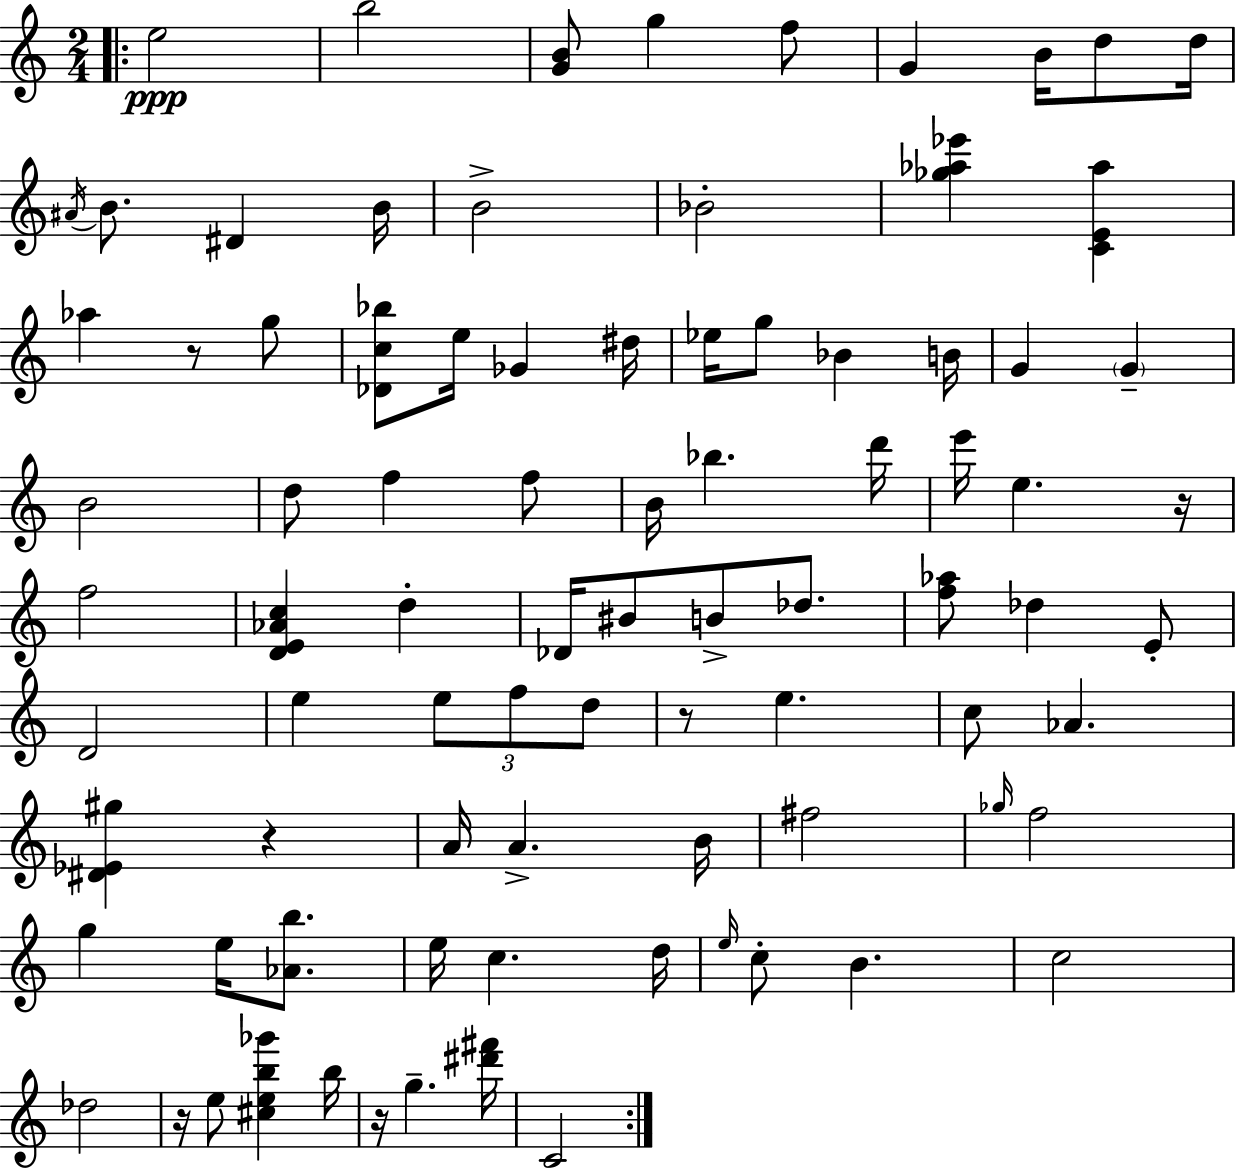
E5/h B5/h [G4,B4]/e G5/q F5/e G4/q B4/s D5/e D5/s {A#4/s} B4/e. D#4/q B4/s B4/h Bb4/h [Gb5,Ab5,Eb6]/q [C4,E4,Ab5]/q Ab5/q R/e G5/e [Db4,C5,Bb5]/e E5/s Gb4/q D#5/s Eb5/s G5/e Bb4/q B4/s G4/q G4/q B4/h D5/e F5/q F5/e B4/s Bb5/q. D6/s E6/s E5/q. R/s F5/h [D4,E4,Ab4,C5]/q D5/q Db4/s B#4/e B4/e Db5/e. [F5,Ab5]/e Db5/q E4/e D4/h E5/q 3(E5/e F5/e D5/e) R/e E5/q. C5/e Ab4/q. [D#4,Eb4,G#5]/q R/q A4/s A4/q. B4/s F#5/h {Gb5/s} F5/h G5/q E5/s [Ab4,B5]/e. E5/s C5/q. D5/s {E5/s} C5/e B4/q. C5/h Db5/h R/s E5/e [C#5,E5,B5,Gb6]/q B5/s R/s G5/q. [D#6,F#6]/s C4/h